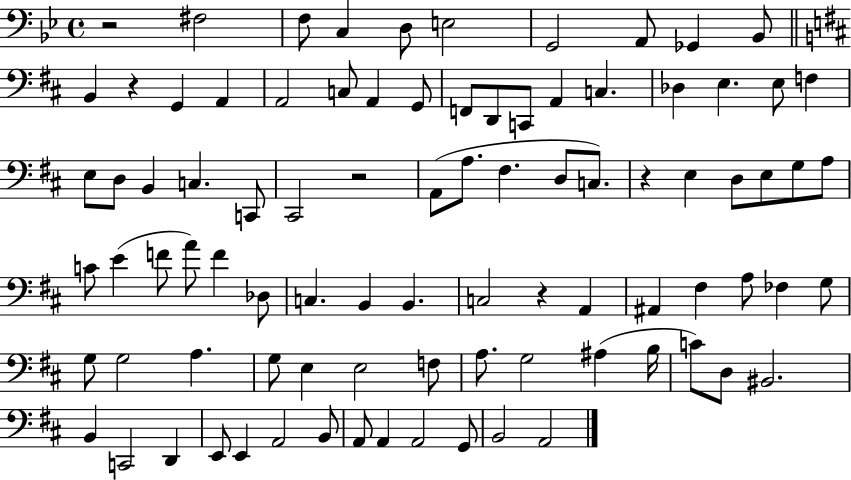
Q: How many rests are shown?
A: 5